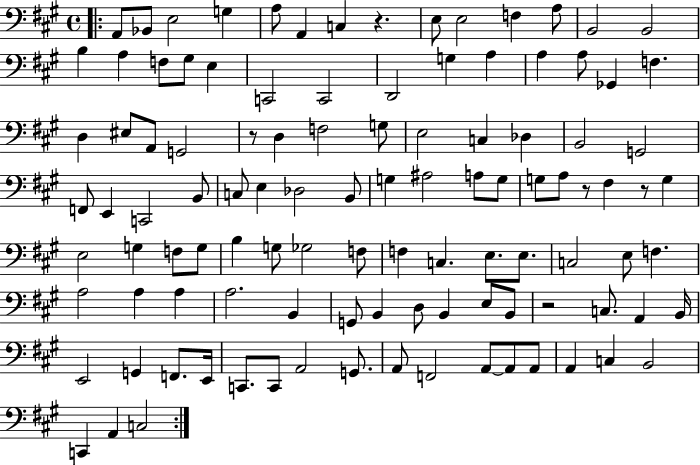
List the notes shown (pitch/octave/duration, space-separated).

A2/e Bb2/e E3/h G3/q A3/e A2/q C3/q R/q. E3/e E3/h F3/q A3/e B2/h B2/h B3/q A3/q F3/e G#3/e E3/q C2/h C2/h D2/h G3/q A3/q A3/q A3/e Gb2/q F3/q. D3/q E#3/e A2/e G2/h R/e D3/q F3/h G3/e E3/h C3/q Db3/q B2/h G2/h F2/e E2/q C2/h B2/e C3/e E3/q Db3/h B2/e G3/q A#3/h A3/e G3/e G3/e A3/e R/e F#3/q R/e G3/q E3/h G3/q F3/e G3/e B3/q G3/e Gb3/h F3/e F3/q C3/q. E3/e. E3/e. C3/h E3/e F3/q. A3/h A3/q A3/q A3/h. B2/q G2/e B2/q D3/e B2/q E3/e B2/e R/h C3/e. A2/q B2/s E2/h G2/q F2/e. E2/s C2/e. C2/e A2/h G2/e. A2/e F2/h A2/e A2/e A2/e A2/q C3/q B2/h C2/q A2/q C3/h